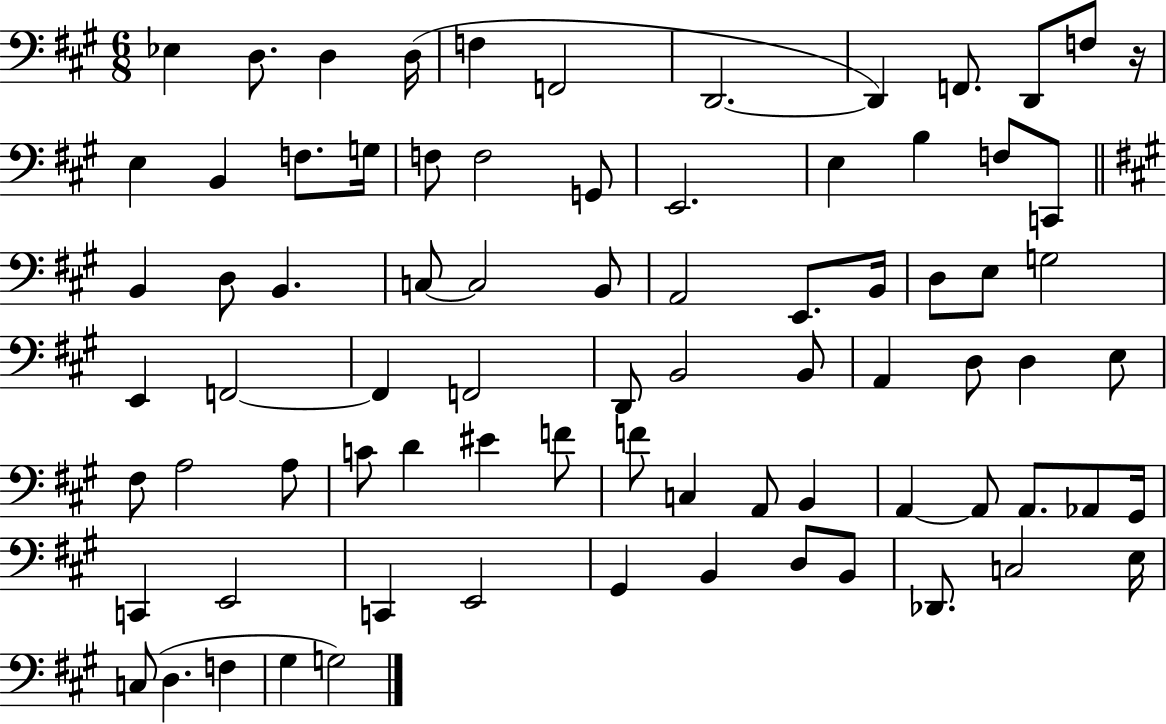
X:1
T:
M:6/8
L:1/8
K:A clef=bass
_E,2 D,3/2 D,2 (D,/2 | =F,2 =F,,4 | D,,6- | D,,2) =F,,3/2 D,, =F, z/2 |
E,2 B,,2 =F,3/2 =G,/2 | =F, =F,4 =G,, | E,,6 | E,2 B,2 =F, =C,, ||
K:A clef=bass
B,,2 D, B,,3 | =C,- =C,4 B,, | A,,4 E,,3/2 B,,/2 | D, E, =G,4 |
E,,2 =F,,4- | =F,,2 =F,,4 | D,, B,,4 B,, | A,,2 D, D,2 E, |
F, A,4 A, | =C D2 ^E2 =F | =F =C,2 A,, B,,2 | A,,2- A,, A,,3/2 _A,, G,,/2 |
=C,,2 E,,4 | =C,,2 E,,4 | G,,2 B,,2 D, B,, | _D,,3/2 =C,4 E,/2 |
(=C, D,3 =F,2 | G,2 =G,4) |]